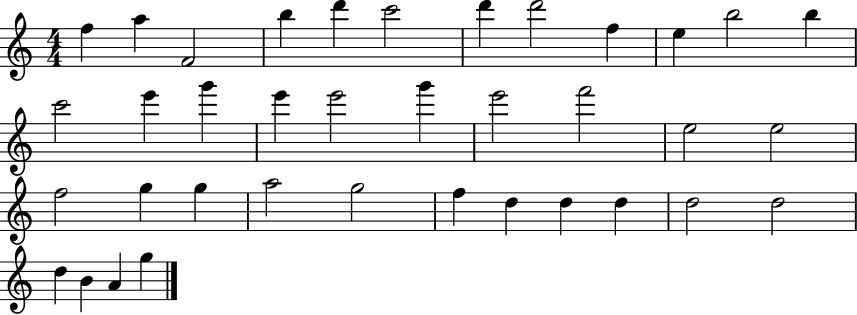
F5/q A5/q F4/h B5/q D6/q C6/h D6/q D6/h F5/q E5/q B5/h B5/q C6/h E6/q G6/q E6/q E6/h G6/q E6/h F6/h E5/h E5/h F5/h G5/q G5/q A5/h G5/h F5/q D5/q D5/q D5/q D5/h D5/h D5/q B4/q A4/q G5/q